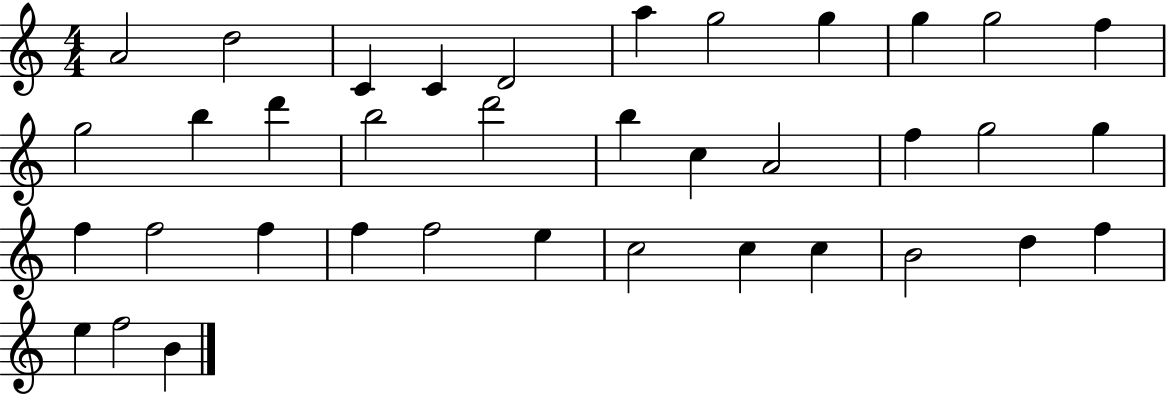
X:1
T:
M:4/4
L:1/8
K:C
A4 d4 | C2 C2 D4 | a2 g4 g2 | g2 g4 f2 |
g4 b2 d'2 | b4 d'4 | b2 c2 A4 | f2 g4 g2 |
f2 f4 f2 | f2 f4 e2 | c4 c2 c2 | B4 d2 f2 |
e2 f4 B2 |]